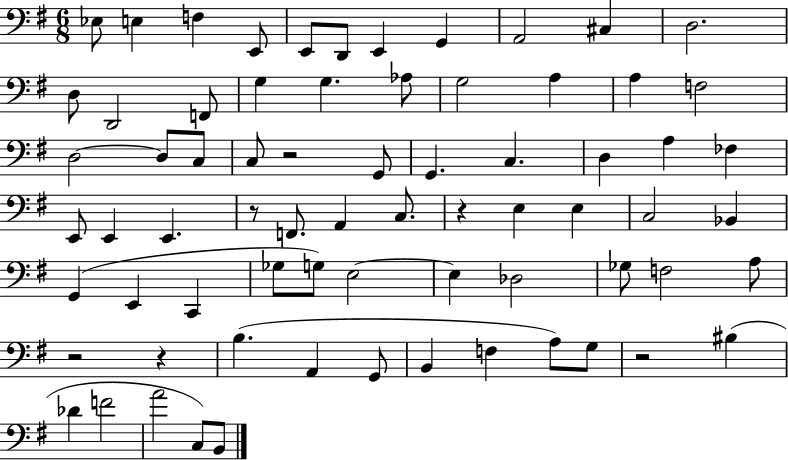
Eb3/e E3/q F3/q E2/e E2/e D2/e E2/q G2/q A2/h C#3/q D3/h. D3/e D2/h F2/e G3/q G3/q. Ab3/e G3/h A3/q A3/q F3/h D3/h D3/e C3/e C3/e R/h G2/e G2/q. C3/q. D3/q A3/q Fb3/q E2/e E2/q E2/q. R/e F2/e. A2/q C3/e. R/q E3/q E3/q C3/h Bb2/q G2/q E2/q C2/q Gb3/e G3/e E3/h E3/q Db3/h Gb3/e F3/h A3/e R/h R/q B3/q. A2/q G2/e B2/q F3/q A3/e G3/e R/h B#3/q Db4/q F4/h A4/h C3/e B2/e